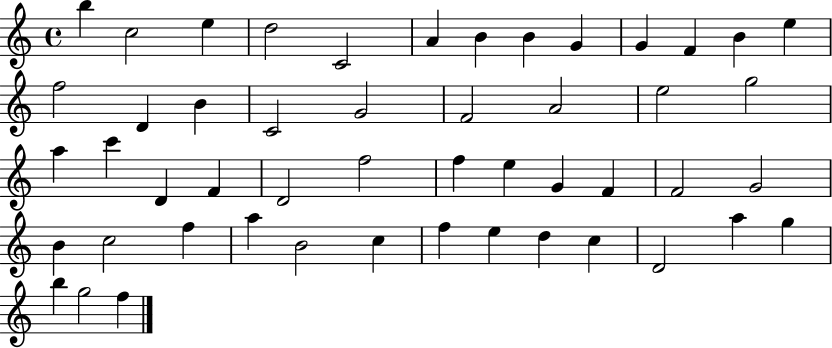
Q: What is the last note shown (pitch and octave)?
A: F5